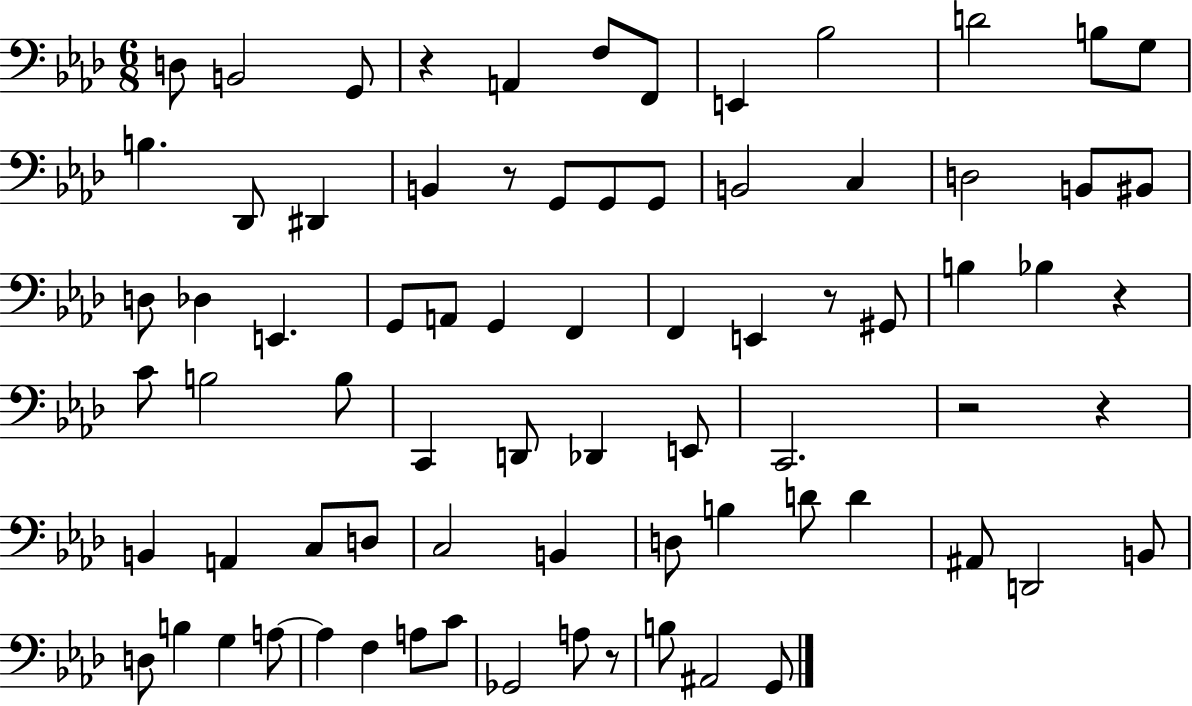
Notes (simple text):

D3/e B2/h G2/e R/q A2/q F3/e F2/e E2/q Bb3/h D4/h B3/e G3/e B3/q. Db2/e D#2/q B2/q R/e G2/e G2/e G2/e B2/h C3/q D3/h B2/e B#2/e D3/e Db3/q E2/q. G2/e A2/e G2/q F2/q F2/q E2/q R/e G#2/e B3/q Bb3/q R/q C4/e B3/h B3/e C2/q D2/e Db2/q E2/e C2/h. R/h R/q B2/q A2/q C3/e D3/e C3/h B2/q D3/e B3/q D4/e D4/q A#2/e D2/h B2/e D3/e B3/q G3/q A3/e A3/q F3/q A3/e C4/e Gb2/h A3/e R/e B3/e A#2/h G2/e